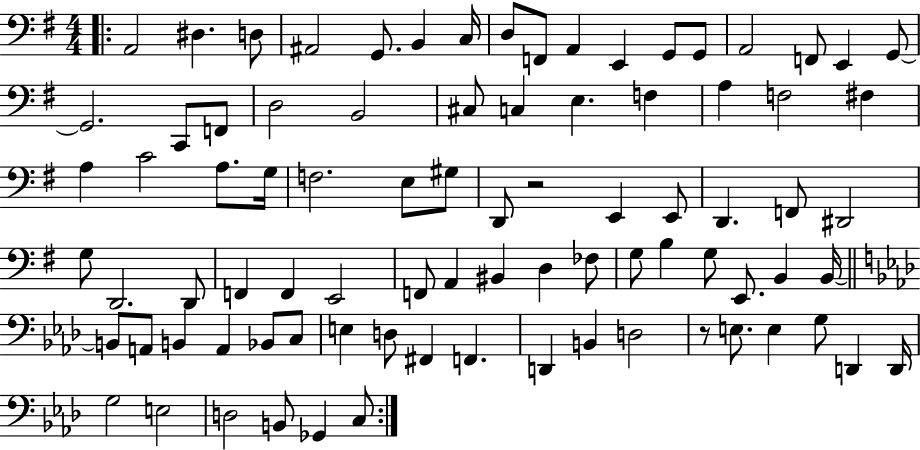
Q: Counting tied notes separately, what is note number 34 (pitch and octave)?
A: F3